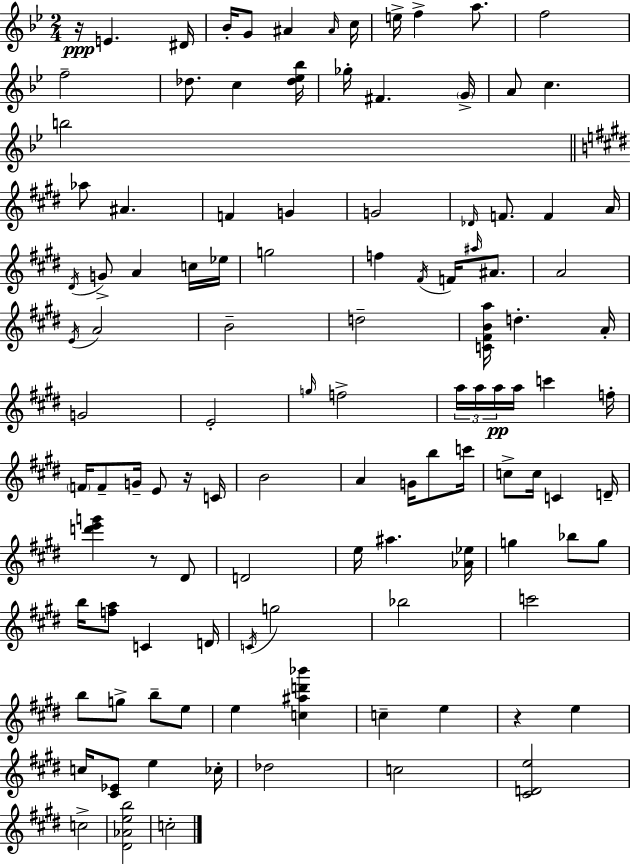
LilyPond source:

{
  \clef treble
  \numericTimeSignature
  \time 2/4
  \key bes \major
  r16\ppp e'4. dis'16 | bes'16-. g'8 ais'4 \grace { ais'16 } c''16 | e''16-> f''4-> a''8. | f''2 | \break f''2-- | des''8. c''4 <des'' ees'' bes''>16 | ges''16-. fis'4. \parenthesize g'16-> | a'8 c''4. | \break b''2 | \bar "||" \break \key e \major aes''8 ais'4. | f'4 g'4 | g'2 | \grace { des'16 } f'8. f'4 a'16 | \break \acciaccatura { dis'16 } g'8-> a'4 c''16 ees''16 | g''2 | f''4 \acciaccatura { fis'16 } f'16 \grace { ais''16 } ais'8. | a'2 | \break \acciaccatura { e'16 } a'2 | b'2-- | d''2-- | <c' fis' b' a''>16 d''4.-. a'16-. | \break g'2 | e'2-. | \grace { g''16 } f''2-> | \tuplet 3/2 { a''16 a''16 a''16\pp } a''16 c'''4 f''16-. | \break \parenthesize f'16 f'8-- g'16-- e'8 r16 c'16 | b'2 | a'4 g'16 b''8 c'''16 | c''8-> c''16 c'4 d'16-- | \break <d''' e''' g'''>4 r8 dis'8 | d'2 | e''16 ais''4. <aes' ees''>16 | g''4 bes''8 g''8 | \break b''16 <f'' a''>8 c'4 d'16 | \acciaccatura { c'16 } g''2 | bes''2 | c'''2 | \break b''8 g''8-> b''8-- e''8 | e''4 <c'' ais'' d''' bes'''>4 | c''4-- e''4 | r4 e''4 | \break c''16 <cis' ees'>8 e''4 ces''16-. | des''2 | c''2 | <cis' d' e''>2 | \break c''2-> | <dis' aes' e'' b''>2 | c''2-. | \bar "|."
}